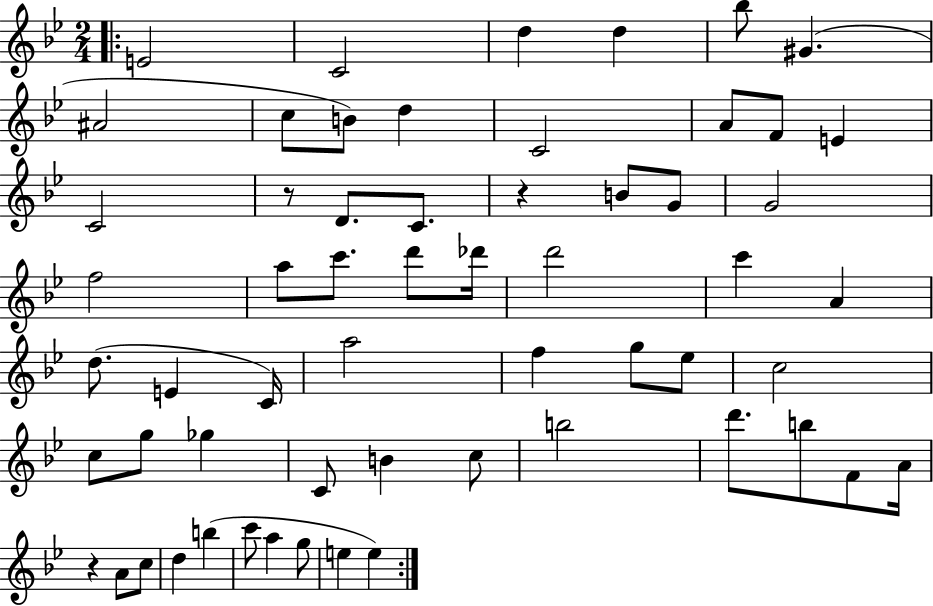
{
  \clef treble
  \numericTimeSignature
  \time 2/4
  \key bes \major
  \repeat volta 2 { \bar ".|:" e'2 | c'2 | d''4 d''4 | bes''8 gis'4.( | \break ais'2 | c''8 b'8) d''4 | c'2 | a'8 f'8 e'4 | \break c'2 | r8 d'8. c'8. | r4 b'8 g'8 | g'2 | \break f''2 | a''8 c'''8. d'''8 des'''16 | d'''2 | c'''4 a'4 | \break d''8.( e'4 c'16) | a''2 | f''4 g''8 ees''8 | c''2 | \break c''8 g''8 ges''4 | c'8 b'4 c''8 | b''2 | d'''8. b''8 f'8 a'16 | \break r4 a'8 c''8 | d''4 b''4( | c'''8 a''4 g''8 | e''4 e''4) | \break }
}